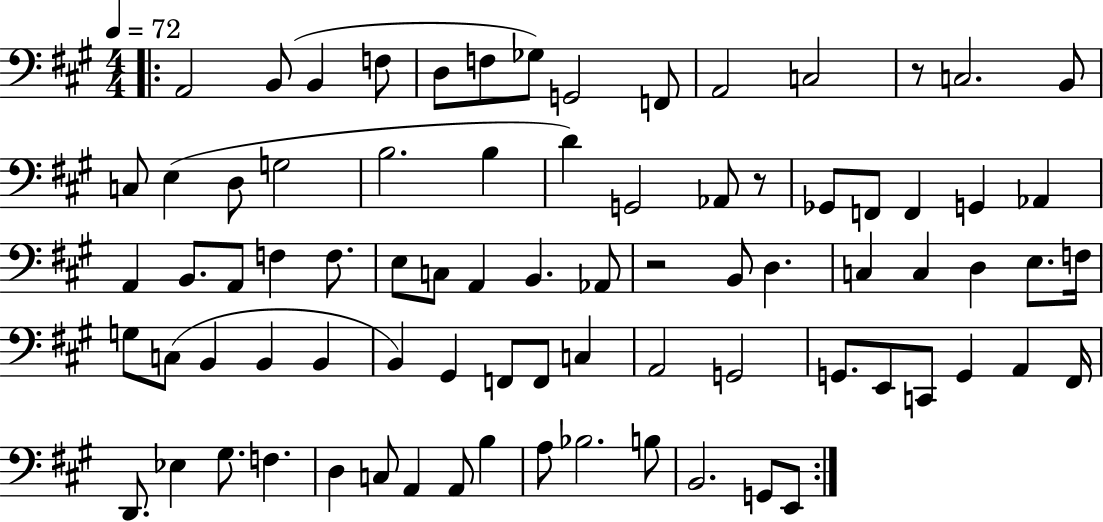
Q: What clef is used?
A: bass